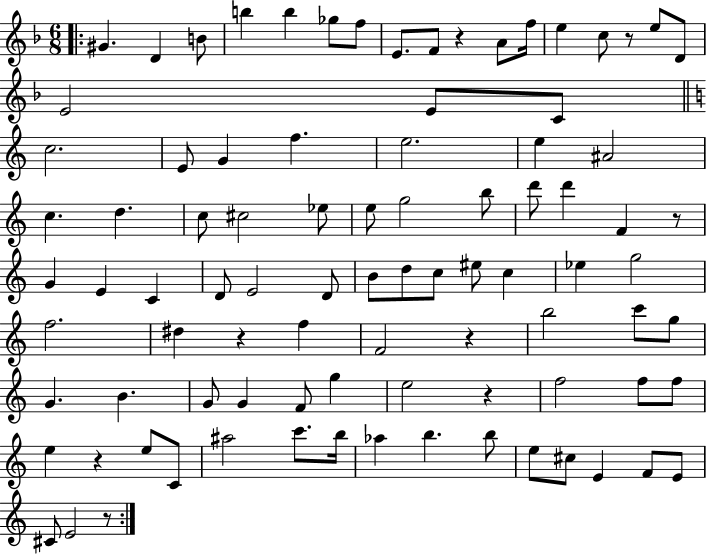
{
  \clef treble
  \numericTimeSignature
  \time 6/8
  \key f \major
  \repeat volta 2 { \bar ".|:" gis'4. d'4 b'8 | b''4 b''4 ges''8 f''8 | e'8. f'8 r4 a'8 f''16 | e''4 c''8 r8 e''8 d'8 | \break e'2 e'8 c'8 | \bar "||" \break \key a \minor c''2. | e'8 g'4 f''4. | e''2. | e''4 ais'2 | \break c''4. d''4. | c''8 cis''2 ees''8 | e''8 g''2 b''8 | d'''8 d'''4 f'4 r8 | \break g'4 e'4 c'4 | d'8 e'2 d'8 | b'8 d''8 c''8 eis''8 c''4 | ees''4 g''2 | \break f''2. | dis''4 r4 f''4 | f'2 r4 | b''2 c'''8 g''8 | \break g'4. b'4. | g'8 g'4 f'8 g''4 | e''2 r4 | f''2 f''8 f''8 | \break e''4 r4 e''8 c'8 | ais''2 c'''8. b''16 | aes''4 b''4. b''8 | e''8 cis''8 e'4 f'8 e'8 | \break cis'8 e'2 r8 | }
}